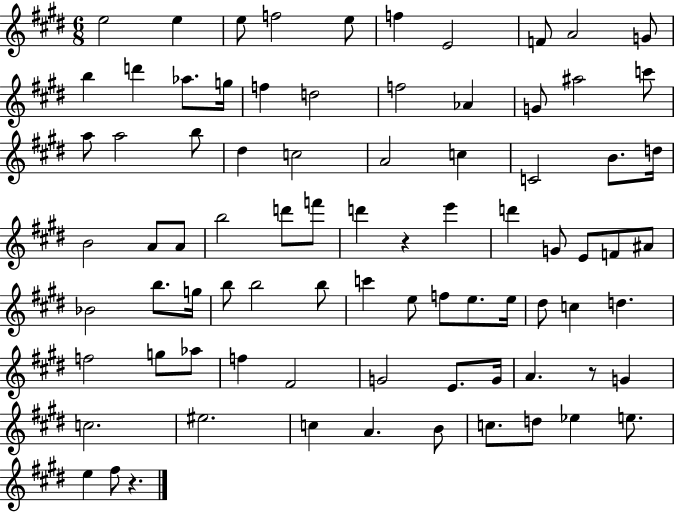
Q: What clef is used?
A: treble